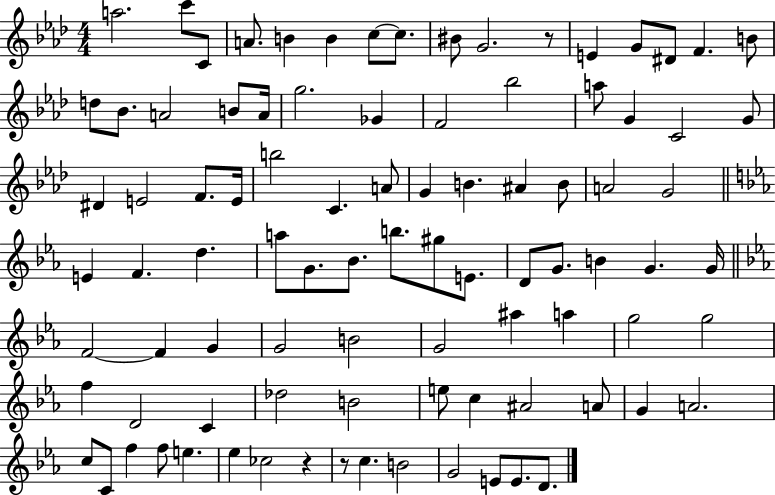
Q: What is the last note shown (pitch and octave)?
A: D4